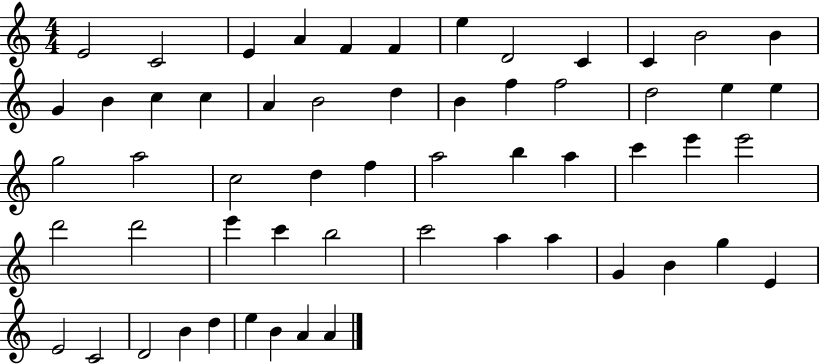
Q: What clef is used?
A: treble